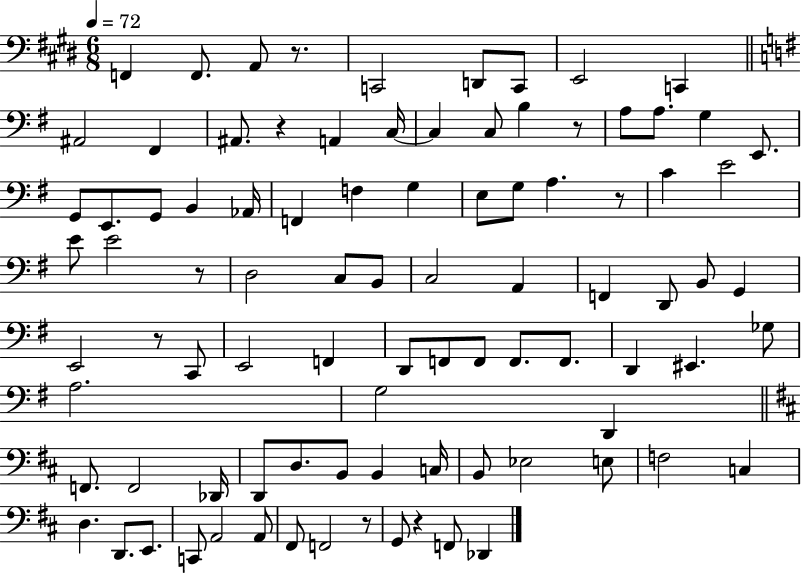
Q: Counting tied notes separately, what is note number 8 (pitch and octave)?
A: C2